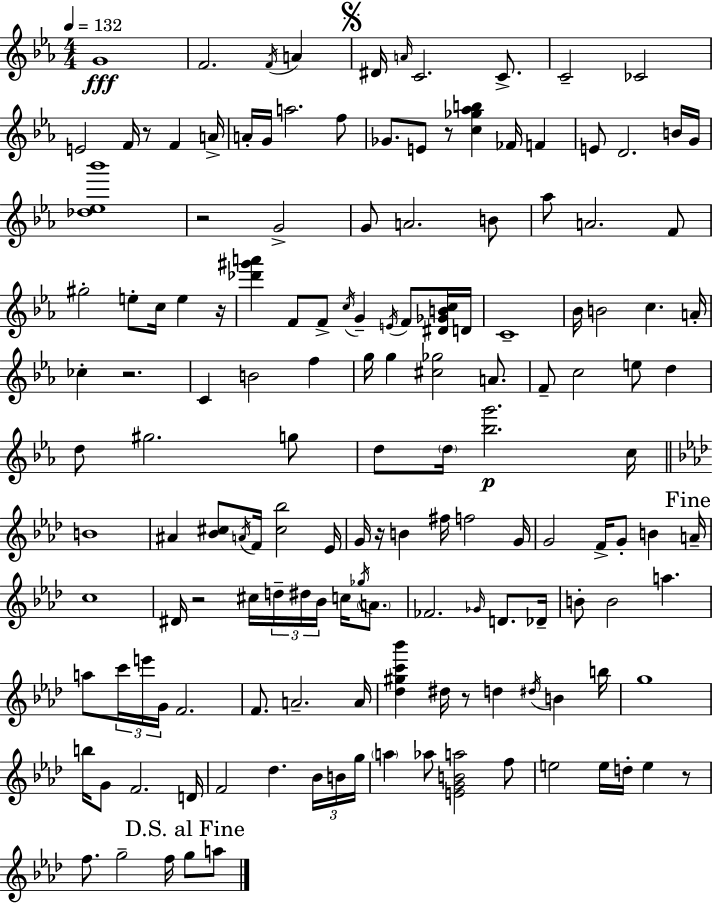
G4/w F4/h. {F4/s} A4/q D#4/s {A4/s} C4/h. C4/e. C4/h Cb4/h E4/h F4/s R/e F4/q A4/s A4/s G4/s A5/h. F5/e Gb4/e. E4/e R/e [C5,Gb5,Ab5,B5]/q Fb4/s F4/q E4/e D4/h. B4/s G4/s [Db5,Eb5,Bb6]/w R/h G4/h G4/e A4/h. B4/e Ab5/e A4/h. F4/e G#5/h E5/e C5/s E5/q R/s [Db6,G#6,A6]/q F4/e F4/e {C5/s} G4/q {E4/s} F4/e [D#4,Gb4,B4,C5]/s D4/s C4/w Bb4/s B4/h C5/q. A4/s Cb5/q R/h. C4/q B4/h F5/q G5/s G5/q [C#5,Gb5]/h A4/e. F4/e C5/h E5/e D5/q D5/e G#5/h. G5/e D5/e D5/s [Bb5,G6]/h. C5/s B4/w A#4/q [Bb4,C#5]/e {A4/s} F4/s [C#5,Bb5]/h Eb4/s G4/s R/s B4/q F#5/s F5/h G4/s G4/h F4/s G4/e B4/q A4/s C5/w D#4/s R/h C#5/s 3(D5/s D#5/s Bb4/s) C5/s {Gb5/s} A4/e. Fb4/h. {Gb4/s} D4/e. Db4/s B4/e B4/h A5/q. A5/e 3(C6/s E6/s G4/s) F4/h. F4/e. A4/h. A4/s [Db5,G#5,C6,Bb6]/q D#5/s R/e D5/q {D#5/s} B4/q B5/s G5/w B5/s G4/e F4/h. D4/s F4/h Db5/q. 3(Bb4/s B4/s G5/s) A5/q Ab5/e [E4,G4,B4,A5]/h F5/e E5/h E5/s D5/s E5/q R/e F5/e. G5/h F5/s G5/e A5/e